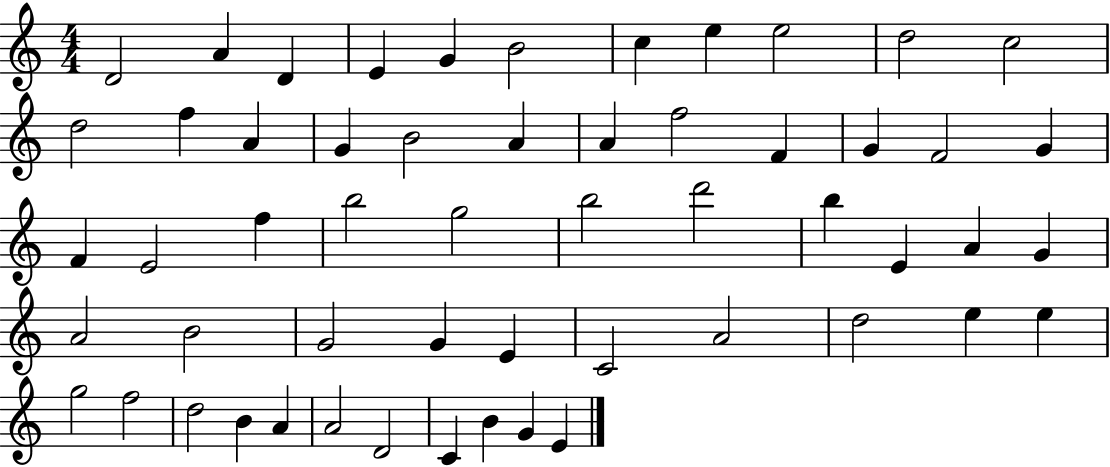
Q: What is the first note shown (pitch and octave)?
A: D4